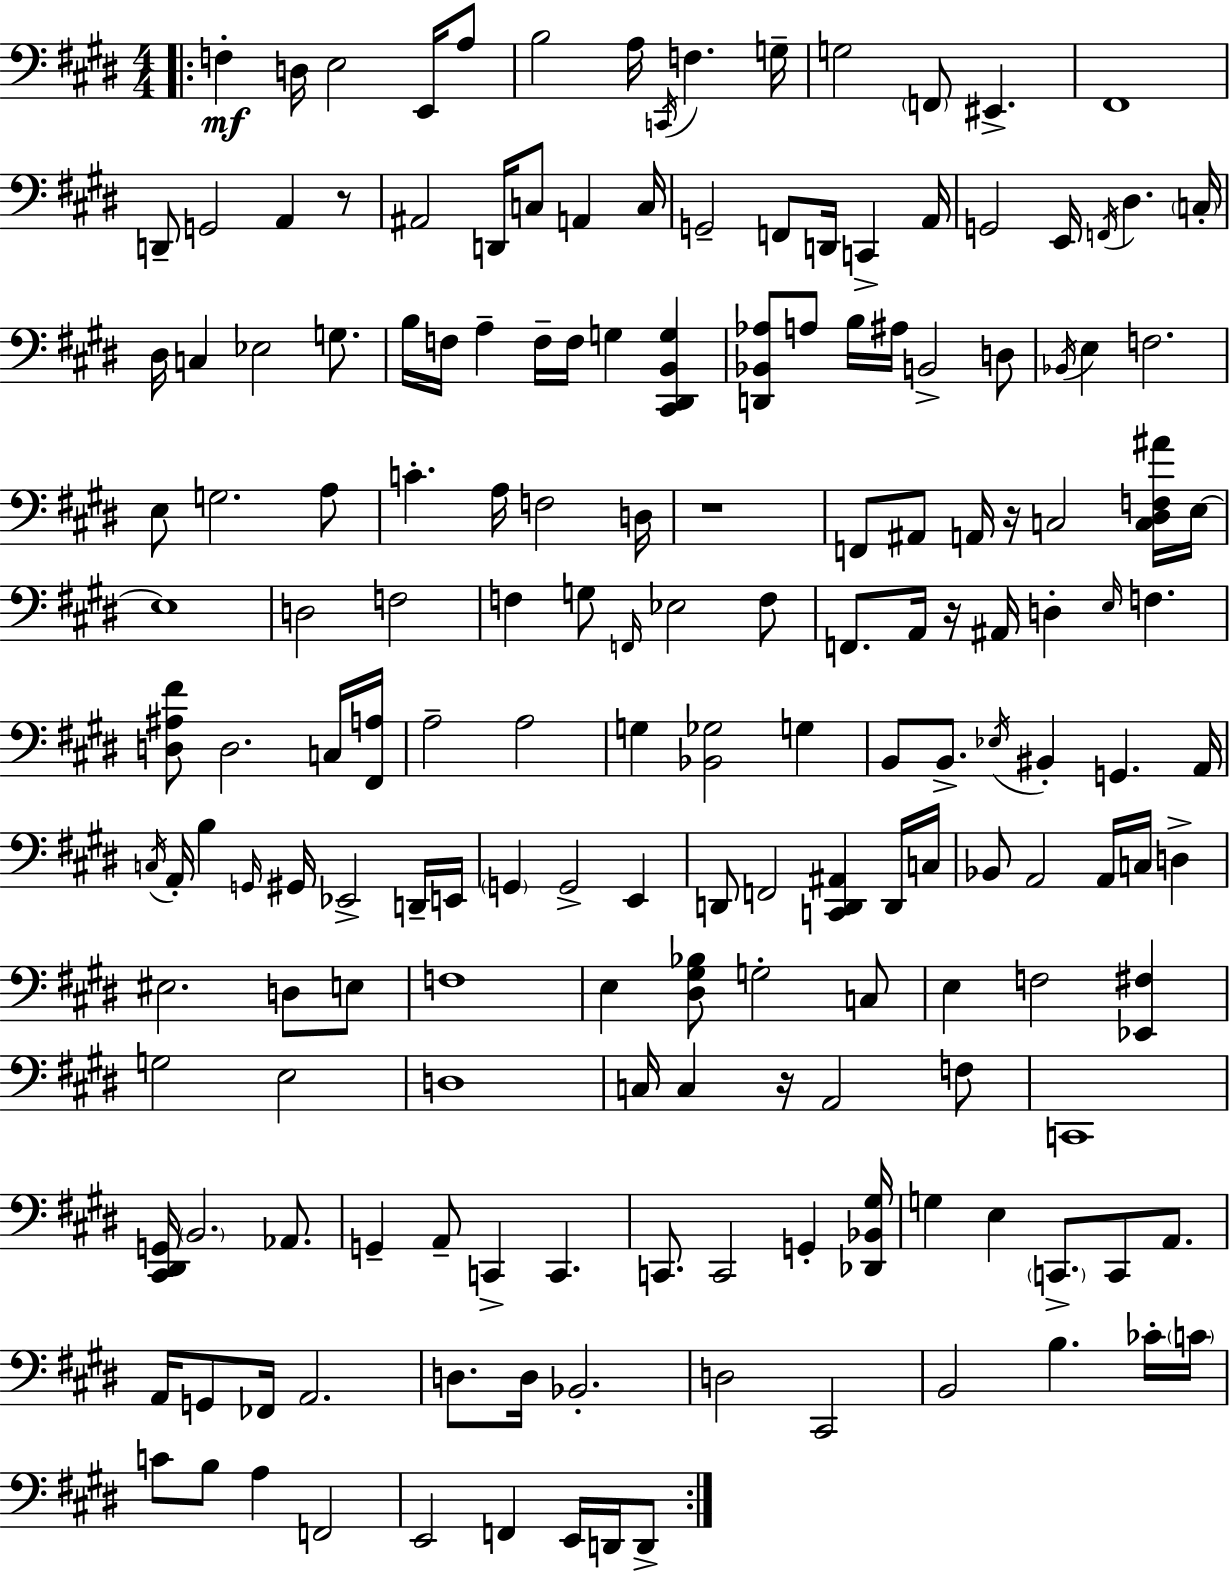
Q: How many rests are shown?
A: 5